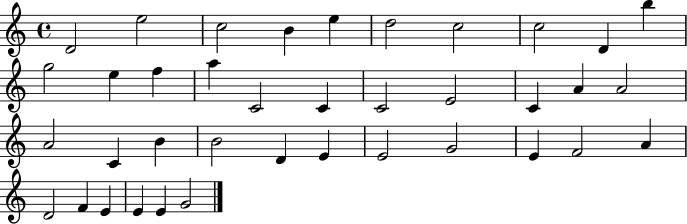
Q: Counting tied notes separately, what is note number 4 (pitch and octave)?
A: B4